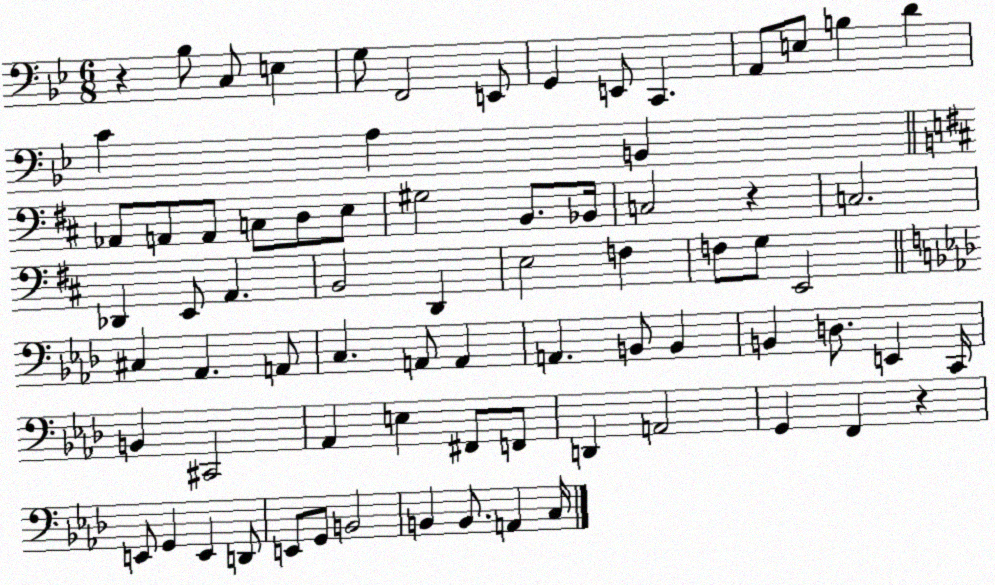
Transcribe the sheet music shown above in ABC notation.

X:1
T:
M:6/8
L:1/8
K:Bb clef=bass
z2 B, C, =E,2 | G, F,,4 =E,, | G,,2 =E,, C,,3 | A,, =E, =B,2 D2 |
C2 A,2 =B,,2 ||
K:D clef=bass
_A,, =A,, =A,, =C, D, E, | ^G,4 B,,3/2 _B,,/2 | =C,4 z2 | =C,6 |
_D,,2 E,, A,,3 | B,,4 D,,2 | E,4 =F,2 | =F, G, E,,4 ||
K:Fm clef=bass
^C,2 A,,3 =A,, | C,3 =A,, =A,,2 | =A,,3 =B,, =B,,2 | =B,,2 =D,3/2 =E,,2 C,,/2 |
=B,,2 ^C,,4 | A,,2 =E,2 ^F,, =F,, | =D,,2 =A,,4 | G,,2 F,,2 z2 |
=E,, G,,2 =E,,2 =D,, | =E,, G,, =B,,4 | =B,,2 =B,,3/2 =A,,2 C,/2 |]